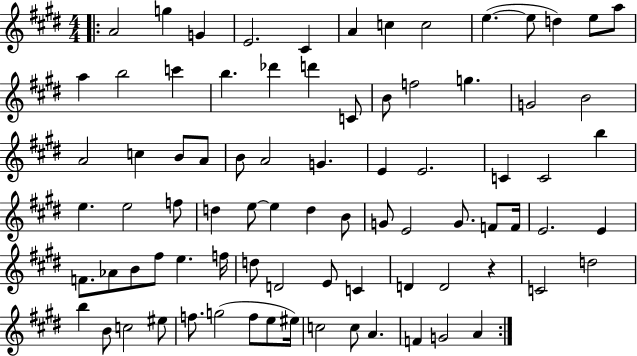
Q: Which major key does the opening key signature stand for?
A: E major